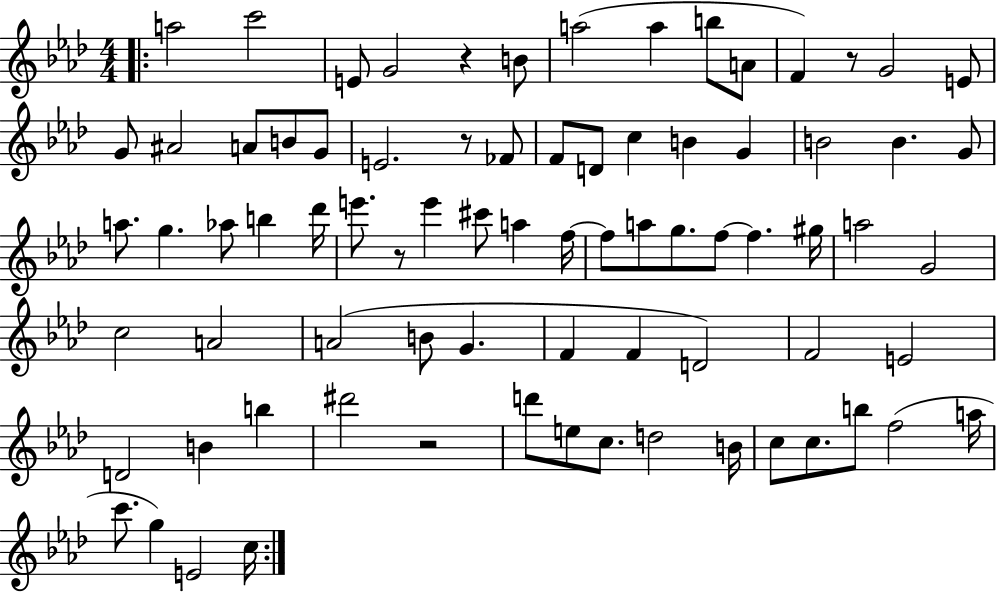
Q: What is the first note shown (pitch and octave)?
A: A5